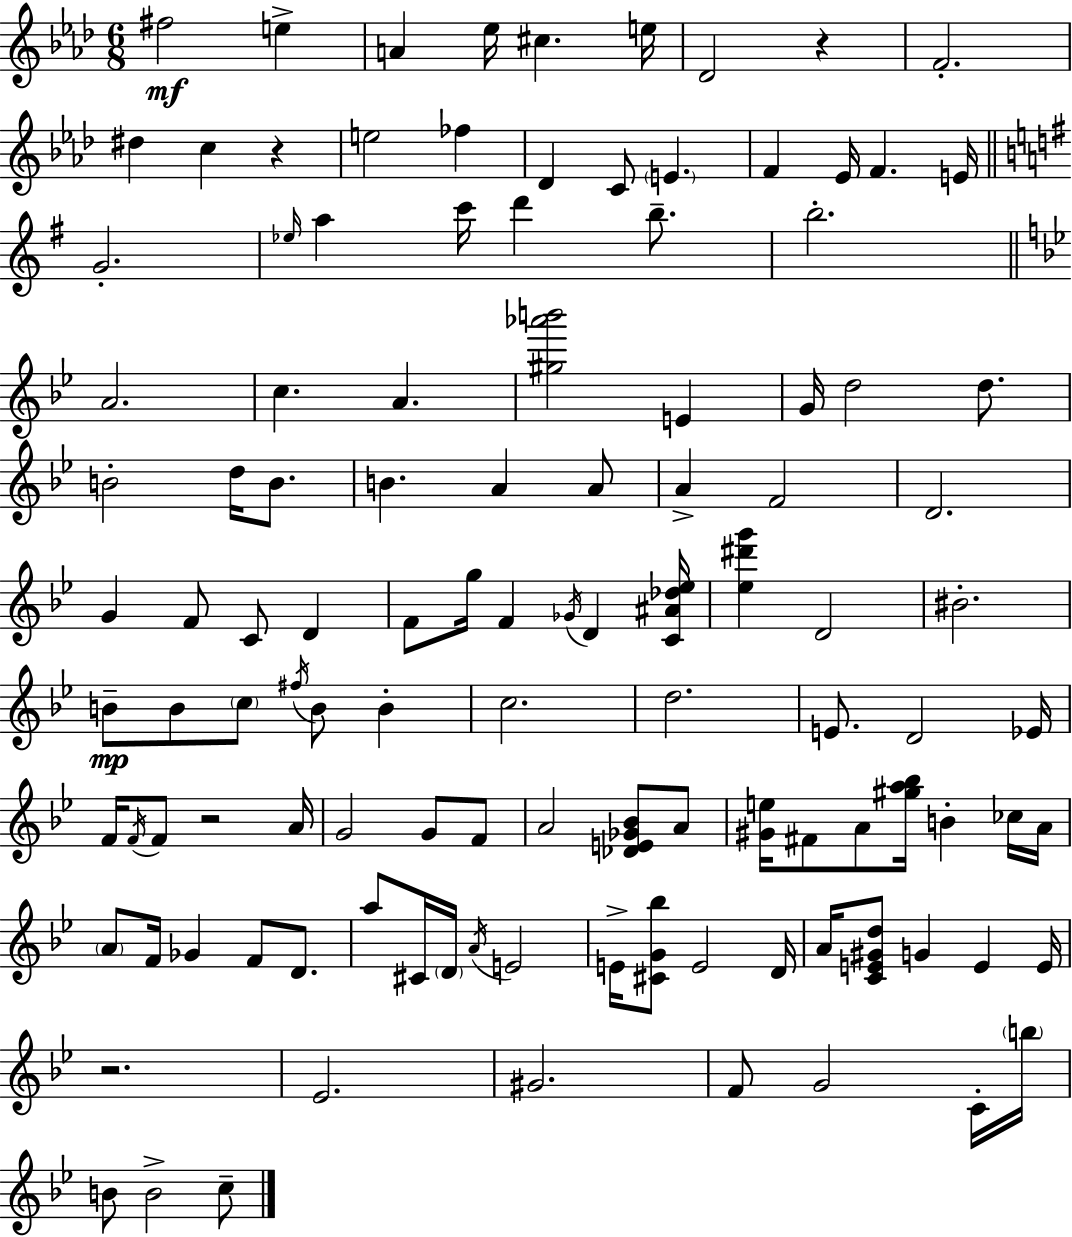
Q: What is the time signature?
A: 6/8